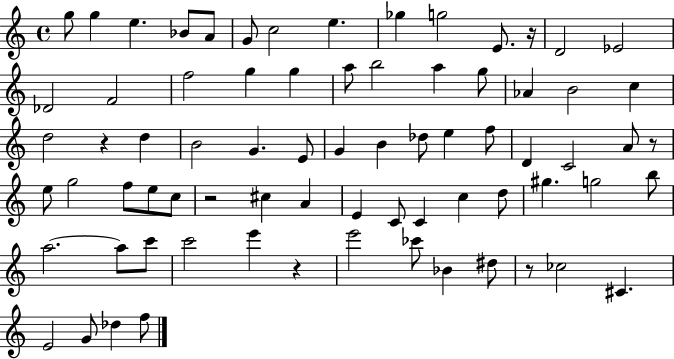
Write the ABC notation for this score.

X:1
T:
M:C
L:1/8
K:C
g g2 e3 _B A | G c4 e3 | _g2 =g4 E3/2 z/2 | D4 _E4 |
_D4 F4 | f4 g2 g2 | a b4 a2 g | _A2 B4 c2 |
d4 z2 d2 | B4 G3 E | G2 B2 _d e2 f | D2 C4 A z |
e g4 f e c | z4 ^c2 A2 | E2 C C2 c2 d | ^g3 =g4 b |
a6- a c' | c'4 e'2 z2 | e'4 _c' _B2 ^d | z _c4 ^C3 |
E4 G _d2 f |]